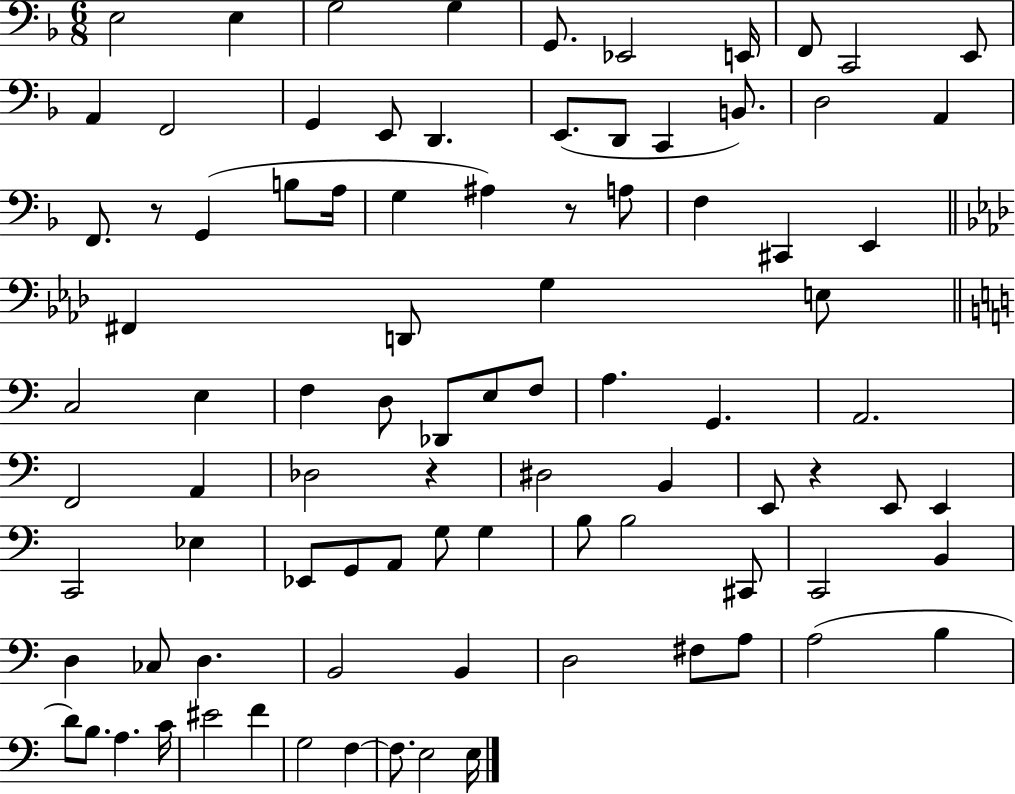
X:1
T:
M:6/8
L:1/8
K:F clef=bass
E,4 E,2 | G,4 G,2 | G,,3/2 _E,,4 =E,,/2 | F,, C,,4 E,, |
A,,2 F,,4 | G,,2 E,, D,,3 | (E,,3/2 D,, C,,2 =B,,3/2) | D,4 A,,2 |
F,,3/2 z (G,,2 =B, A,/2 | G,2 ^A,2) z =A, | F,2 ^C,,2 E,,2 ||
K:Ab clef=bass
^F,,2 =D,, G,2 =E, ||
K:C clef=bass
C,4 E,2 | F,2 D, _D,, E, F, | A,3 G,,3 | A,,6 |
F,,4 A,,2 | _D,4 z2 | ^D,4 B,,2 | E,, z2 E,, E,,2 |
C,,4 _E,2 | _E,, G,, A,, G, G,2 | B, B,4 ^C,, | C,,4 B,,2 |
D,2 _C, D,3 | B,,4 B,,2 | D,4 ^F, A, | (A,4 B,2 |
D) B,3/2 A,3 C/2 | ^E4 F2 | G,4 F,2- | F,3/2 E,4 E,/2 |]